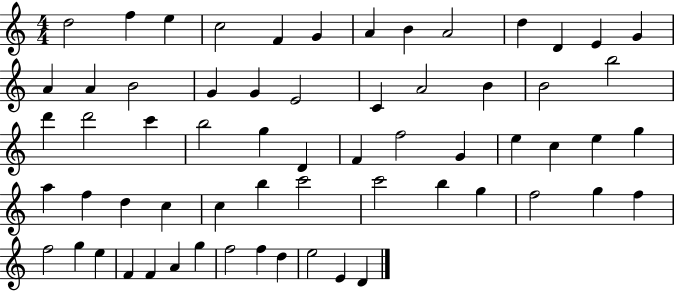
{
  \clef treble
  \numericTimeSignature
  \time 4/4
  \key c \major
  d''2 f''4 e''4 | c''2 f'4 g'4 | a'4 b'4 a'2 | d''4 d'4 e'4 g'4 | \break a'4 a'4 b'2 | g'4 g'4 e'2 | c'4 a'2 b'4 | b'2 b''2 | \break d'''4 d'''2 c'''4 | b''2 g''4 d'4 | f'4 f''2 g'4 | e''4 c''4 e''4 g''4 | \break a''4 f''4 d''4 c''4 | c''4 b''4 c'''2 | c'''2 b''4 g''4 | f''2 g''4 f''4 | \break f''2 g''4 e''4 | f'4 f'4 a'4 g''4 | f''2 f''4 d''4 | e''2 e'4 d'4 | \break \bar "|."
}